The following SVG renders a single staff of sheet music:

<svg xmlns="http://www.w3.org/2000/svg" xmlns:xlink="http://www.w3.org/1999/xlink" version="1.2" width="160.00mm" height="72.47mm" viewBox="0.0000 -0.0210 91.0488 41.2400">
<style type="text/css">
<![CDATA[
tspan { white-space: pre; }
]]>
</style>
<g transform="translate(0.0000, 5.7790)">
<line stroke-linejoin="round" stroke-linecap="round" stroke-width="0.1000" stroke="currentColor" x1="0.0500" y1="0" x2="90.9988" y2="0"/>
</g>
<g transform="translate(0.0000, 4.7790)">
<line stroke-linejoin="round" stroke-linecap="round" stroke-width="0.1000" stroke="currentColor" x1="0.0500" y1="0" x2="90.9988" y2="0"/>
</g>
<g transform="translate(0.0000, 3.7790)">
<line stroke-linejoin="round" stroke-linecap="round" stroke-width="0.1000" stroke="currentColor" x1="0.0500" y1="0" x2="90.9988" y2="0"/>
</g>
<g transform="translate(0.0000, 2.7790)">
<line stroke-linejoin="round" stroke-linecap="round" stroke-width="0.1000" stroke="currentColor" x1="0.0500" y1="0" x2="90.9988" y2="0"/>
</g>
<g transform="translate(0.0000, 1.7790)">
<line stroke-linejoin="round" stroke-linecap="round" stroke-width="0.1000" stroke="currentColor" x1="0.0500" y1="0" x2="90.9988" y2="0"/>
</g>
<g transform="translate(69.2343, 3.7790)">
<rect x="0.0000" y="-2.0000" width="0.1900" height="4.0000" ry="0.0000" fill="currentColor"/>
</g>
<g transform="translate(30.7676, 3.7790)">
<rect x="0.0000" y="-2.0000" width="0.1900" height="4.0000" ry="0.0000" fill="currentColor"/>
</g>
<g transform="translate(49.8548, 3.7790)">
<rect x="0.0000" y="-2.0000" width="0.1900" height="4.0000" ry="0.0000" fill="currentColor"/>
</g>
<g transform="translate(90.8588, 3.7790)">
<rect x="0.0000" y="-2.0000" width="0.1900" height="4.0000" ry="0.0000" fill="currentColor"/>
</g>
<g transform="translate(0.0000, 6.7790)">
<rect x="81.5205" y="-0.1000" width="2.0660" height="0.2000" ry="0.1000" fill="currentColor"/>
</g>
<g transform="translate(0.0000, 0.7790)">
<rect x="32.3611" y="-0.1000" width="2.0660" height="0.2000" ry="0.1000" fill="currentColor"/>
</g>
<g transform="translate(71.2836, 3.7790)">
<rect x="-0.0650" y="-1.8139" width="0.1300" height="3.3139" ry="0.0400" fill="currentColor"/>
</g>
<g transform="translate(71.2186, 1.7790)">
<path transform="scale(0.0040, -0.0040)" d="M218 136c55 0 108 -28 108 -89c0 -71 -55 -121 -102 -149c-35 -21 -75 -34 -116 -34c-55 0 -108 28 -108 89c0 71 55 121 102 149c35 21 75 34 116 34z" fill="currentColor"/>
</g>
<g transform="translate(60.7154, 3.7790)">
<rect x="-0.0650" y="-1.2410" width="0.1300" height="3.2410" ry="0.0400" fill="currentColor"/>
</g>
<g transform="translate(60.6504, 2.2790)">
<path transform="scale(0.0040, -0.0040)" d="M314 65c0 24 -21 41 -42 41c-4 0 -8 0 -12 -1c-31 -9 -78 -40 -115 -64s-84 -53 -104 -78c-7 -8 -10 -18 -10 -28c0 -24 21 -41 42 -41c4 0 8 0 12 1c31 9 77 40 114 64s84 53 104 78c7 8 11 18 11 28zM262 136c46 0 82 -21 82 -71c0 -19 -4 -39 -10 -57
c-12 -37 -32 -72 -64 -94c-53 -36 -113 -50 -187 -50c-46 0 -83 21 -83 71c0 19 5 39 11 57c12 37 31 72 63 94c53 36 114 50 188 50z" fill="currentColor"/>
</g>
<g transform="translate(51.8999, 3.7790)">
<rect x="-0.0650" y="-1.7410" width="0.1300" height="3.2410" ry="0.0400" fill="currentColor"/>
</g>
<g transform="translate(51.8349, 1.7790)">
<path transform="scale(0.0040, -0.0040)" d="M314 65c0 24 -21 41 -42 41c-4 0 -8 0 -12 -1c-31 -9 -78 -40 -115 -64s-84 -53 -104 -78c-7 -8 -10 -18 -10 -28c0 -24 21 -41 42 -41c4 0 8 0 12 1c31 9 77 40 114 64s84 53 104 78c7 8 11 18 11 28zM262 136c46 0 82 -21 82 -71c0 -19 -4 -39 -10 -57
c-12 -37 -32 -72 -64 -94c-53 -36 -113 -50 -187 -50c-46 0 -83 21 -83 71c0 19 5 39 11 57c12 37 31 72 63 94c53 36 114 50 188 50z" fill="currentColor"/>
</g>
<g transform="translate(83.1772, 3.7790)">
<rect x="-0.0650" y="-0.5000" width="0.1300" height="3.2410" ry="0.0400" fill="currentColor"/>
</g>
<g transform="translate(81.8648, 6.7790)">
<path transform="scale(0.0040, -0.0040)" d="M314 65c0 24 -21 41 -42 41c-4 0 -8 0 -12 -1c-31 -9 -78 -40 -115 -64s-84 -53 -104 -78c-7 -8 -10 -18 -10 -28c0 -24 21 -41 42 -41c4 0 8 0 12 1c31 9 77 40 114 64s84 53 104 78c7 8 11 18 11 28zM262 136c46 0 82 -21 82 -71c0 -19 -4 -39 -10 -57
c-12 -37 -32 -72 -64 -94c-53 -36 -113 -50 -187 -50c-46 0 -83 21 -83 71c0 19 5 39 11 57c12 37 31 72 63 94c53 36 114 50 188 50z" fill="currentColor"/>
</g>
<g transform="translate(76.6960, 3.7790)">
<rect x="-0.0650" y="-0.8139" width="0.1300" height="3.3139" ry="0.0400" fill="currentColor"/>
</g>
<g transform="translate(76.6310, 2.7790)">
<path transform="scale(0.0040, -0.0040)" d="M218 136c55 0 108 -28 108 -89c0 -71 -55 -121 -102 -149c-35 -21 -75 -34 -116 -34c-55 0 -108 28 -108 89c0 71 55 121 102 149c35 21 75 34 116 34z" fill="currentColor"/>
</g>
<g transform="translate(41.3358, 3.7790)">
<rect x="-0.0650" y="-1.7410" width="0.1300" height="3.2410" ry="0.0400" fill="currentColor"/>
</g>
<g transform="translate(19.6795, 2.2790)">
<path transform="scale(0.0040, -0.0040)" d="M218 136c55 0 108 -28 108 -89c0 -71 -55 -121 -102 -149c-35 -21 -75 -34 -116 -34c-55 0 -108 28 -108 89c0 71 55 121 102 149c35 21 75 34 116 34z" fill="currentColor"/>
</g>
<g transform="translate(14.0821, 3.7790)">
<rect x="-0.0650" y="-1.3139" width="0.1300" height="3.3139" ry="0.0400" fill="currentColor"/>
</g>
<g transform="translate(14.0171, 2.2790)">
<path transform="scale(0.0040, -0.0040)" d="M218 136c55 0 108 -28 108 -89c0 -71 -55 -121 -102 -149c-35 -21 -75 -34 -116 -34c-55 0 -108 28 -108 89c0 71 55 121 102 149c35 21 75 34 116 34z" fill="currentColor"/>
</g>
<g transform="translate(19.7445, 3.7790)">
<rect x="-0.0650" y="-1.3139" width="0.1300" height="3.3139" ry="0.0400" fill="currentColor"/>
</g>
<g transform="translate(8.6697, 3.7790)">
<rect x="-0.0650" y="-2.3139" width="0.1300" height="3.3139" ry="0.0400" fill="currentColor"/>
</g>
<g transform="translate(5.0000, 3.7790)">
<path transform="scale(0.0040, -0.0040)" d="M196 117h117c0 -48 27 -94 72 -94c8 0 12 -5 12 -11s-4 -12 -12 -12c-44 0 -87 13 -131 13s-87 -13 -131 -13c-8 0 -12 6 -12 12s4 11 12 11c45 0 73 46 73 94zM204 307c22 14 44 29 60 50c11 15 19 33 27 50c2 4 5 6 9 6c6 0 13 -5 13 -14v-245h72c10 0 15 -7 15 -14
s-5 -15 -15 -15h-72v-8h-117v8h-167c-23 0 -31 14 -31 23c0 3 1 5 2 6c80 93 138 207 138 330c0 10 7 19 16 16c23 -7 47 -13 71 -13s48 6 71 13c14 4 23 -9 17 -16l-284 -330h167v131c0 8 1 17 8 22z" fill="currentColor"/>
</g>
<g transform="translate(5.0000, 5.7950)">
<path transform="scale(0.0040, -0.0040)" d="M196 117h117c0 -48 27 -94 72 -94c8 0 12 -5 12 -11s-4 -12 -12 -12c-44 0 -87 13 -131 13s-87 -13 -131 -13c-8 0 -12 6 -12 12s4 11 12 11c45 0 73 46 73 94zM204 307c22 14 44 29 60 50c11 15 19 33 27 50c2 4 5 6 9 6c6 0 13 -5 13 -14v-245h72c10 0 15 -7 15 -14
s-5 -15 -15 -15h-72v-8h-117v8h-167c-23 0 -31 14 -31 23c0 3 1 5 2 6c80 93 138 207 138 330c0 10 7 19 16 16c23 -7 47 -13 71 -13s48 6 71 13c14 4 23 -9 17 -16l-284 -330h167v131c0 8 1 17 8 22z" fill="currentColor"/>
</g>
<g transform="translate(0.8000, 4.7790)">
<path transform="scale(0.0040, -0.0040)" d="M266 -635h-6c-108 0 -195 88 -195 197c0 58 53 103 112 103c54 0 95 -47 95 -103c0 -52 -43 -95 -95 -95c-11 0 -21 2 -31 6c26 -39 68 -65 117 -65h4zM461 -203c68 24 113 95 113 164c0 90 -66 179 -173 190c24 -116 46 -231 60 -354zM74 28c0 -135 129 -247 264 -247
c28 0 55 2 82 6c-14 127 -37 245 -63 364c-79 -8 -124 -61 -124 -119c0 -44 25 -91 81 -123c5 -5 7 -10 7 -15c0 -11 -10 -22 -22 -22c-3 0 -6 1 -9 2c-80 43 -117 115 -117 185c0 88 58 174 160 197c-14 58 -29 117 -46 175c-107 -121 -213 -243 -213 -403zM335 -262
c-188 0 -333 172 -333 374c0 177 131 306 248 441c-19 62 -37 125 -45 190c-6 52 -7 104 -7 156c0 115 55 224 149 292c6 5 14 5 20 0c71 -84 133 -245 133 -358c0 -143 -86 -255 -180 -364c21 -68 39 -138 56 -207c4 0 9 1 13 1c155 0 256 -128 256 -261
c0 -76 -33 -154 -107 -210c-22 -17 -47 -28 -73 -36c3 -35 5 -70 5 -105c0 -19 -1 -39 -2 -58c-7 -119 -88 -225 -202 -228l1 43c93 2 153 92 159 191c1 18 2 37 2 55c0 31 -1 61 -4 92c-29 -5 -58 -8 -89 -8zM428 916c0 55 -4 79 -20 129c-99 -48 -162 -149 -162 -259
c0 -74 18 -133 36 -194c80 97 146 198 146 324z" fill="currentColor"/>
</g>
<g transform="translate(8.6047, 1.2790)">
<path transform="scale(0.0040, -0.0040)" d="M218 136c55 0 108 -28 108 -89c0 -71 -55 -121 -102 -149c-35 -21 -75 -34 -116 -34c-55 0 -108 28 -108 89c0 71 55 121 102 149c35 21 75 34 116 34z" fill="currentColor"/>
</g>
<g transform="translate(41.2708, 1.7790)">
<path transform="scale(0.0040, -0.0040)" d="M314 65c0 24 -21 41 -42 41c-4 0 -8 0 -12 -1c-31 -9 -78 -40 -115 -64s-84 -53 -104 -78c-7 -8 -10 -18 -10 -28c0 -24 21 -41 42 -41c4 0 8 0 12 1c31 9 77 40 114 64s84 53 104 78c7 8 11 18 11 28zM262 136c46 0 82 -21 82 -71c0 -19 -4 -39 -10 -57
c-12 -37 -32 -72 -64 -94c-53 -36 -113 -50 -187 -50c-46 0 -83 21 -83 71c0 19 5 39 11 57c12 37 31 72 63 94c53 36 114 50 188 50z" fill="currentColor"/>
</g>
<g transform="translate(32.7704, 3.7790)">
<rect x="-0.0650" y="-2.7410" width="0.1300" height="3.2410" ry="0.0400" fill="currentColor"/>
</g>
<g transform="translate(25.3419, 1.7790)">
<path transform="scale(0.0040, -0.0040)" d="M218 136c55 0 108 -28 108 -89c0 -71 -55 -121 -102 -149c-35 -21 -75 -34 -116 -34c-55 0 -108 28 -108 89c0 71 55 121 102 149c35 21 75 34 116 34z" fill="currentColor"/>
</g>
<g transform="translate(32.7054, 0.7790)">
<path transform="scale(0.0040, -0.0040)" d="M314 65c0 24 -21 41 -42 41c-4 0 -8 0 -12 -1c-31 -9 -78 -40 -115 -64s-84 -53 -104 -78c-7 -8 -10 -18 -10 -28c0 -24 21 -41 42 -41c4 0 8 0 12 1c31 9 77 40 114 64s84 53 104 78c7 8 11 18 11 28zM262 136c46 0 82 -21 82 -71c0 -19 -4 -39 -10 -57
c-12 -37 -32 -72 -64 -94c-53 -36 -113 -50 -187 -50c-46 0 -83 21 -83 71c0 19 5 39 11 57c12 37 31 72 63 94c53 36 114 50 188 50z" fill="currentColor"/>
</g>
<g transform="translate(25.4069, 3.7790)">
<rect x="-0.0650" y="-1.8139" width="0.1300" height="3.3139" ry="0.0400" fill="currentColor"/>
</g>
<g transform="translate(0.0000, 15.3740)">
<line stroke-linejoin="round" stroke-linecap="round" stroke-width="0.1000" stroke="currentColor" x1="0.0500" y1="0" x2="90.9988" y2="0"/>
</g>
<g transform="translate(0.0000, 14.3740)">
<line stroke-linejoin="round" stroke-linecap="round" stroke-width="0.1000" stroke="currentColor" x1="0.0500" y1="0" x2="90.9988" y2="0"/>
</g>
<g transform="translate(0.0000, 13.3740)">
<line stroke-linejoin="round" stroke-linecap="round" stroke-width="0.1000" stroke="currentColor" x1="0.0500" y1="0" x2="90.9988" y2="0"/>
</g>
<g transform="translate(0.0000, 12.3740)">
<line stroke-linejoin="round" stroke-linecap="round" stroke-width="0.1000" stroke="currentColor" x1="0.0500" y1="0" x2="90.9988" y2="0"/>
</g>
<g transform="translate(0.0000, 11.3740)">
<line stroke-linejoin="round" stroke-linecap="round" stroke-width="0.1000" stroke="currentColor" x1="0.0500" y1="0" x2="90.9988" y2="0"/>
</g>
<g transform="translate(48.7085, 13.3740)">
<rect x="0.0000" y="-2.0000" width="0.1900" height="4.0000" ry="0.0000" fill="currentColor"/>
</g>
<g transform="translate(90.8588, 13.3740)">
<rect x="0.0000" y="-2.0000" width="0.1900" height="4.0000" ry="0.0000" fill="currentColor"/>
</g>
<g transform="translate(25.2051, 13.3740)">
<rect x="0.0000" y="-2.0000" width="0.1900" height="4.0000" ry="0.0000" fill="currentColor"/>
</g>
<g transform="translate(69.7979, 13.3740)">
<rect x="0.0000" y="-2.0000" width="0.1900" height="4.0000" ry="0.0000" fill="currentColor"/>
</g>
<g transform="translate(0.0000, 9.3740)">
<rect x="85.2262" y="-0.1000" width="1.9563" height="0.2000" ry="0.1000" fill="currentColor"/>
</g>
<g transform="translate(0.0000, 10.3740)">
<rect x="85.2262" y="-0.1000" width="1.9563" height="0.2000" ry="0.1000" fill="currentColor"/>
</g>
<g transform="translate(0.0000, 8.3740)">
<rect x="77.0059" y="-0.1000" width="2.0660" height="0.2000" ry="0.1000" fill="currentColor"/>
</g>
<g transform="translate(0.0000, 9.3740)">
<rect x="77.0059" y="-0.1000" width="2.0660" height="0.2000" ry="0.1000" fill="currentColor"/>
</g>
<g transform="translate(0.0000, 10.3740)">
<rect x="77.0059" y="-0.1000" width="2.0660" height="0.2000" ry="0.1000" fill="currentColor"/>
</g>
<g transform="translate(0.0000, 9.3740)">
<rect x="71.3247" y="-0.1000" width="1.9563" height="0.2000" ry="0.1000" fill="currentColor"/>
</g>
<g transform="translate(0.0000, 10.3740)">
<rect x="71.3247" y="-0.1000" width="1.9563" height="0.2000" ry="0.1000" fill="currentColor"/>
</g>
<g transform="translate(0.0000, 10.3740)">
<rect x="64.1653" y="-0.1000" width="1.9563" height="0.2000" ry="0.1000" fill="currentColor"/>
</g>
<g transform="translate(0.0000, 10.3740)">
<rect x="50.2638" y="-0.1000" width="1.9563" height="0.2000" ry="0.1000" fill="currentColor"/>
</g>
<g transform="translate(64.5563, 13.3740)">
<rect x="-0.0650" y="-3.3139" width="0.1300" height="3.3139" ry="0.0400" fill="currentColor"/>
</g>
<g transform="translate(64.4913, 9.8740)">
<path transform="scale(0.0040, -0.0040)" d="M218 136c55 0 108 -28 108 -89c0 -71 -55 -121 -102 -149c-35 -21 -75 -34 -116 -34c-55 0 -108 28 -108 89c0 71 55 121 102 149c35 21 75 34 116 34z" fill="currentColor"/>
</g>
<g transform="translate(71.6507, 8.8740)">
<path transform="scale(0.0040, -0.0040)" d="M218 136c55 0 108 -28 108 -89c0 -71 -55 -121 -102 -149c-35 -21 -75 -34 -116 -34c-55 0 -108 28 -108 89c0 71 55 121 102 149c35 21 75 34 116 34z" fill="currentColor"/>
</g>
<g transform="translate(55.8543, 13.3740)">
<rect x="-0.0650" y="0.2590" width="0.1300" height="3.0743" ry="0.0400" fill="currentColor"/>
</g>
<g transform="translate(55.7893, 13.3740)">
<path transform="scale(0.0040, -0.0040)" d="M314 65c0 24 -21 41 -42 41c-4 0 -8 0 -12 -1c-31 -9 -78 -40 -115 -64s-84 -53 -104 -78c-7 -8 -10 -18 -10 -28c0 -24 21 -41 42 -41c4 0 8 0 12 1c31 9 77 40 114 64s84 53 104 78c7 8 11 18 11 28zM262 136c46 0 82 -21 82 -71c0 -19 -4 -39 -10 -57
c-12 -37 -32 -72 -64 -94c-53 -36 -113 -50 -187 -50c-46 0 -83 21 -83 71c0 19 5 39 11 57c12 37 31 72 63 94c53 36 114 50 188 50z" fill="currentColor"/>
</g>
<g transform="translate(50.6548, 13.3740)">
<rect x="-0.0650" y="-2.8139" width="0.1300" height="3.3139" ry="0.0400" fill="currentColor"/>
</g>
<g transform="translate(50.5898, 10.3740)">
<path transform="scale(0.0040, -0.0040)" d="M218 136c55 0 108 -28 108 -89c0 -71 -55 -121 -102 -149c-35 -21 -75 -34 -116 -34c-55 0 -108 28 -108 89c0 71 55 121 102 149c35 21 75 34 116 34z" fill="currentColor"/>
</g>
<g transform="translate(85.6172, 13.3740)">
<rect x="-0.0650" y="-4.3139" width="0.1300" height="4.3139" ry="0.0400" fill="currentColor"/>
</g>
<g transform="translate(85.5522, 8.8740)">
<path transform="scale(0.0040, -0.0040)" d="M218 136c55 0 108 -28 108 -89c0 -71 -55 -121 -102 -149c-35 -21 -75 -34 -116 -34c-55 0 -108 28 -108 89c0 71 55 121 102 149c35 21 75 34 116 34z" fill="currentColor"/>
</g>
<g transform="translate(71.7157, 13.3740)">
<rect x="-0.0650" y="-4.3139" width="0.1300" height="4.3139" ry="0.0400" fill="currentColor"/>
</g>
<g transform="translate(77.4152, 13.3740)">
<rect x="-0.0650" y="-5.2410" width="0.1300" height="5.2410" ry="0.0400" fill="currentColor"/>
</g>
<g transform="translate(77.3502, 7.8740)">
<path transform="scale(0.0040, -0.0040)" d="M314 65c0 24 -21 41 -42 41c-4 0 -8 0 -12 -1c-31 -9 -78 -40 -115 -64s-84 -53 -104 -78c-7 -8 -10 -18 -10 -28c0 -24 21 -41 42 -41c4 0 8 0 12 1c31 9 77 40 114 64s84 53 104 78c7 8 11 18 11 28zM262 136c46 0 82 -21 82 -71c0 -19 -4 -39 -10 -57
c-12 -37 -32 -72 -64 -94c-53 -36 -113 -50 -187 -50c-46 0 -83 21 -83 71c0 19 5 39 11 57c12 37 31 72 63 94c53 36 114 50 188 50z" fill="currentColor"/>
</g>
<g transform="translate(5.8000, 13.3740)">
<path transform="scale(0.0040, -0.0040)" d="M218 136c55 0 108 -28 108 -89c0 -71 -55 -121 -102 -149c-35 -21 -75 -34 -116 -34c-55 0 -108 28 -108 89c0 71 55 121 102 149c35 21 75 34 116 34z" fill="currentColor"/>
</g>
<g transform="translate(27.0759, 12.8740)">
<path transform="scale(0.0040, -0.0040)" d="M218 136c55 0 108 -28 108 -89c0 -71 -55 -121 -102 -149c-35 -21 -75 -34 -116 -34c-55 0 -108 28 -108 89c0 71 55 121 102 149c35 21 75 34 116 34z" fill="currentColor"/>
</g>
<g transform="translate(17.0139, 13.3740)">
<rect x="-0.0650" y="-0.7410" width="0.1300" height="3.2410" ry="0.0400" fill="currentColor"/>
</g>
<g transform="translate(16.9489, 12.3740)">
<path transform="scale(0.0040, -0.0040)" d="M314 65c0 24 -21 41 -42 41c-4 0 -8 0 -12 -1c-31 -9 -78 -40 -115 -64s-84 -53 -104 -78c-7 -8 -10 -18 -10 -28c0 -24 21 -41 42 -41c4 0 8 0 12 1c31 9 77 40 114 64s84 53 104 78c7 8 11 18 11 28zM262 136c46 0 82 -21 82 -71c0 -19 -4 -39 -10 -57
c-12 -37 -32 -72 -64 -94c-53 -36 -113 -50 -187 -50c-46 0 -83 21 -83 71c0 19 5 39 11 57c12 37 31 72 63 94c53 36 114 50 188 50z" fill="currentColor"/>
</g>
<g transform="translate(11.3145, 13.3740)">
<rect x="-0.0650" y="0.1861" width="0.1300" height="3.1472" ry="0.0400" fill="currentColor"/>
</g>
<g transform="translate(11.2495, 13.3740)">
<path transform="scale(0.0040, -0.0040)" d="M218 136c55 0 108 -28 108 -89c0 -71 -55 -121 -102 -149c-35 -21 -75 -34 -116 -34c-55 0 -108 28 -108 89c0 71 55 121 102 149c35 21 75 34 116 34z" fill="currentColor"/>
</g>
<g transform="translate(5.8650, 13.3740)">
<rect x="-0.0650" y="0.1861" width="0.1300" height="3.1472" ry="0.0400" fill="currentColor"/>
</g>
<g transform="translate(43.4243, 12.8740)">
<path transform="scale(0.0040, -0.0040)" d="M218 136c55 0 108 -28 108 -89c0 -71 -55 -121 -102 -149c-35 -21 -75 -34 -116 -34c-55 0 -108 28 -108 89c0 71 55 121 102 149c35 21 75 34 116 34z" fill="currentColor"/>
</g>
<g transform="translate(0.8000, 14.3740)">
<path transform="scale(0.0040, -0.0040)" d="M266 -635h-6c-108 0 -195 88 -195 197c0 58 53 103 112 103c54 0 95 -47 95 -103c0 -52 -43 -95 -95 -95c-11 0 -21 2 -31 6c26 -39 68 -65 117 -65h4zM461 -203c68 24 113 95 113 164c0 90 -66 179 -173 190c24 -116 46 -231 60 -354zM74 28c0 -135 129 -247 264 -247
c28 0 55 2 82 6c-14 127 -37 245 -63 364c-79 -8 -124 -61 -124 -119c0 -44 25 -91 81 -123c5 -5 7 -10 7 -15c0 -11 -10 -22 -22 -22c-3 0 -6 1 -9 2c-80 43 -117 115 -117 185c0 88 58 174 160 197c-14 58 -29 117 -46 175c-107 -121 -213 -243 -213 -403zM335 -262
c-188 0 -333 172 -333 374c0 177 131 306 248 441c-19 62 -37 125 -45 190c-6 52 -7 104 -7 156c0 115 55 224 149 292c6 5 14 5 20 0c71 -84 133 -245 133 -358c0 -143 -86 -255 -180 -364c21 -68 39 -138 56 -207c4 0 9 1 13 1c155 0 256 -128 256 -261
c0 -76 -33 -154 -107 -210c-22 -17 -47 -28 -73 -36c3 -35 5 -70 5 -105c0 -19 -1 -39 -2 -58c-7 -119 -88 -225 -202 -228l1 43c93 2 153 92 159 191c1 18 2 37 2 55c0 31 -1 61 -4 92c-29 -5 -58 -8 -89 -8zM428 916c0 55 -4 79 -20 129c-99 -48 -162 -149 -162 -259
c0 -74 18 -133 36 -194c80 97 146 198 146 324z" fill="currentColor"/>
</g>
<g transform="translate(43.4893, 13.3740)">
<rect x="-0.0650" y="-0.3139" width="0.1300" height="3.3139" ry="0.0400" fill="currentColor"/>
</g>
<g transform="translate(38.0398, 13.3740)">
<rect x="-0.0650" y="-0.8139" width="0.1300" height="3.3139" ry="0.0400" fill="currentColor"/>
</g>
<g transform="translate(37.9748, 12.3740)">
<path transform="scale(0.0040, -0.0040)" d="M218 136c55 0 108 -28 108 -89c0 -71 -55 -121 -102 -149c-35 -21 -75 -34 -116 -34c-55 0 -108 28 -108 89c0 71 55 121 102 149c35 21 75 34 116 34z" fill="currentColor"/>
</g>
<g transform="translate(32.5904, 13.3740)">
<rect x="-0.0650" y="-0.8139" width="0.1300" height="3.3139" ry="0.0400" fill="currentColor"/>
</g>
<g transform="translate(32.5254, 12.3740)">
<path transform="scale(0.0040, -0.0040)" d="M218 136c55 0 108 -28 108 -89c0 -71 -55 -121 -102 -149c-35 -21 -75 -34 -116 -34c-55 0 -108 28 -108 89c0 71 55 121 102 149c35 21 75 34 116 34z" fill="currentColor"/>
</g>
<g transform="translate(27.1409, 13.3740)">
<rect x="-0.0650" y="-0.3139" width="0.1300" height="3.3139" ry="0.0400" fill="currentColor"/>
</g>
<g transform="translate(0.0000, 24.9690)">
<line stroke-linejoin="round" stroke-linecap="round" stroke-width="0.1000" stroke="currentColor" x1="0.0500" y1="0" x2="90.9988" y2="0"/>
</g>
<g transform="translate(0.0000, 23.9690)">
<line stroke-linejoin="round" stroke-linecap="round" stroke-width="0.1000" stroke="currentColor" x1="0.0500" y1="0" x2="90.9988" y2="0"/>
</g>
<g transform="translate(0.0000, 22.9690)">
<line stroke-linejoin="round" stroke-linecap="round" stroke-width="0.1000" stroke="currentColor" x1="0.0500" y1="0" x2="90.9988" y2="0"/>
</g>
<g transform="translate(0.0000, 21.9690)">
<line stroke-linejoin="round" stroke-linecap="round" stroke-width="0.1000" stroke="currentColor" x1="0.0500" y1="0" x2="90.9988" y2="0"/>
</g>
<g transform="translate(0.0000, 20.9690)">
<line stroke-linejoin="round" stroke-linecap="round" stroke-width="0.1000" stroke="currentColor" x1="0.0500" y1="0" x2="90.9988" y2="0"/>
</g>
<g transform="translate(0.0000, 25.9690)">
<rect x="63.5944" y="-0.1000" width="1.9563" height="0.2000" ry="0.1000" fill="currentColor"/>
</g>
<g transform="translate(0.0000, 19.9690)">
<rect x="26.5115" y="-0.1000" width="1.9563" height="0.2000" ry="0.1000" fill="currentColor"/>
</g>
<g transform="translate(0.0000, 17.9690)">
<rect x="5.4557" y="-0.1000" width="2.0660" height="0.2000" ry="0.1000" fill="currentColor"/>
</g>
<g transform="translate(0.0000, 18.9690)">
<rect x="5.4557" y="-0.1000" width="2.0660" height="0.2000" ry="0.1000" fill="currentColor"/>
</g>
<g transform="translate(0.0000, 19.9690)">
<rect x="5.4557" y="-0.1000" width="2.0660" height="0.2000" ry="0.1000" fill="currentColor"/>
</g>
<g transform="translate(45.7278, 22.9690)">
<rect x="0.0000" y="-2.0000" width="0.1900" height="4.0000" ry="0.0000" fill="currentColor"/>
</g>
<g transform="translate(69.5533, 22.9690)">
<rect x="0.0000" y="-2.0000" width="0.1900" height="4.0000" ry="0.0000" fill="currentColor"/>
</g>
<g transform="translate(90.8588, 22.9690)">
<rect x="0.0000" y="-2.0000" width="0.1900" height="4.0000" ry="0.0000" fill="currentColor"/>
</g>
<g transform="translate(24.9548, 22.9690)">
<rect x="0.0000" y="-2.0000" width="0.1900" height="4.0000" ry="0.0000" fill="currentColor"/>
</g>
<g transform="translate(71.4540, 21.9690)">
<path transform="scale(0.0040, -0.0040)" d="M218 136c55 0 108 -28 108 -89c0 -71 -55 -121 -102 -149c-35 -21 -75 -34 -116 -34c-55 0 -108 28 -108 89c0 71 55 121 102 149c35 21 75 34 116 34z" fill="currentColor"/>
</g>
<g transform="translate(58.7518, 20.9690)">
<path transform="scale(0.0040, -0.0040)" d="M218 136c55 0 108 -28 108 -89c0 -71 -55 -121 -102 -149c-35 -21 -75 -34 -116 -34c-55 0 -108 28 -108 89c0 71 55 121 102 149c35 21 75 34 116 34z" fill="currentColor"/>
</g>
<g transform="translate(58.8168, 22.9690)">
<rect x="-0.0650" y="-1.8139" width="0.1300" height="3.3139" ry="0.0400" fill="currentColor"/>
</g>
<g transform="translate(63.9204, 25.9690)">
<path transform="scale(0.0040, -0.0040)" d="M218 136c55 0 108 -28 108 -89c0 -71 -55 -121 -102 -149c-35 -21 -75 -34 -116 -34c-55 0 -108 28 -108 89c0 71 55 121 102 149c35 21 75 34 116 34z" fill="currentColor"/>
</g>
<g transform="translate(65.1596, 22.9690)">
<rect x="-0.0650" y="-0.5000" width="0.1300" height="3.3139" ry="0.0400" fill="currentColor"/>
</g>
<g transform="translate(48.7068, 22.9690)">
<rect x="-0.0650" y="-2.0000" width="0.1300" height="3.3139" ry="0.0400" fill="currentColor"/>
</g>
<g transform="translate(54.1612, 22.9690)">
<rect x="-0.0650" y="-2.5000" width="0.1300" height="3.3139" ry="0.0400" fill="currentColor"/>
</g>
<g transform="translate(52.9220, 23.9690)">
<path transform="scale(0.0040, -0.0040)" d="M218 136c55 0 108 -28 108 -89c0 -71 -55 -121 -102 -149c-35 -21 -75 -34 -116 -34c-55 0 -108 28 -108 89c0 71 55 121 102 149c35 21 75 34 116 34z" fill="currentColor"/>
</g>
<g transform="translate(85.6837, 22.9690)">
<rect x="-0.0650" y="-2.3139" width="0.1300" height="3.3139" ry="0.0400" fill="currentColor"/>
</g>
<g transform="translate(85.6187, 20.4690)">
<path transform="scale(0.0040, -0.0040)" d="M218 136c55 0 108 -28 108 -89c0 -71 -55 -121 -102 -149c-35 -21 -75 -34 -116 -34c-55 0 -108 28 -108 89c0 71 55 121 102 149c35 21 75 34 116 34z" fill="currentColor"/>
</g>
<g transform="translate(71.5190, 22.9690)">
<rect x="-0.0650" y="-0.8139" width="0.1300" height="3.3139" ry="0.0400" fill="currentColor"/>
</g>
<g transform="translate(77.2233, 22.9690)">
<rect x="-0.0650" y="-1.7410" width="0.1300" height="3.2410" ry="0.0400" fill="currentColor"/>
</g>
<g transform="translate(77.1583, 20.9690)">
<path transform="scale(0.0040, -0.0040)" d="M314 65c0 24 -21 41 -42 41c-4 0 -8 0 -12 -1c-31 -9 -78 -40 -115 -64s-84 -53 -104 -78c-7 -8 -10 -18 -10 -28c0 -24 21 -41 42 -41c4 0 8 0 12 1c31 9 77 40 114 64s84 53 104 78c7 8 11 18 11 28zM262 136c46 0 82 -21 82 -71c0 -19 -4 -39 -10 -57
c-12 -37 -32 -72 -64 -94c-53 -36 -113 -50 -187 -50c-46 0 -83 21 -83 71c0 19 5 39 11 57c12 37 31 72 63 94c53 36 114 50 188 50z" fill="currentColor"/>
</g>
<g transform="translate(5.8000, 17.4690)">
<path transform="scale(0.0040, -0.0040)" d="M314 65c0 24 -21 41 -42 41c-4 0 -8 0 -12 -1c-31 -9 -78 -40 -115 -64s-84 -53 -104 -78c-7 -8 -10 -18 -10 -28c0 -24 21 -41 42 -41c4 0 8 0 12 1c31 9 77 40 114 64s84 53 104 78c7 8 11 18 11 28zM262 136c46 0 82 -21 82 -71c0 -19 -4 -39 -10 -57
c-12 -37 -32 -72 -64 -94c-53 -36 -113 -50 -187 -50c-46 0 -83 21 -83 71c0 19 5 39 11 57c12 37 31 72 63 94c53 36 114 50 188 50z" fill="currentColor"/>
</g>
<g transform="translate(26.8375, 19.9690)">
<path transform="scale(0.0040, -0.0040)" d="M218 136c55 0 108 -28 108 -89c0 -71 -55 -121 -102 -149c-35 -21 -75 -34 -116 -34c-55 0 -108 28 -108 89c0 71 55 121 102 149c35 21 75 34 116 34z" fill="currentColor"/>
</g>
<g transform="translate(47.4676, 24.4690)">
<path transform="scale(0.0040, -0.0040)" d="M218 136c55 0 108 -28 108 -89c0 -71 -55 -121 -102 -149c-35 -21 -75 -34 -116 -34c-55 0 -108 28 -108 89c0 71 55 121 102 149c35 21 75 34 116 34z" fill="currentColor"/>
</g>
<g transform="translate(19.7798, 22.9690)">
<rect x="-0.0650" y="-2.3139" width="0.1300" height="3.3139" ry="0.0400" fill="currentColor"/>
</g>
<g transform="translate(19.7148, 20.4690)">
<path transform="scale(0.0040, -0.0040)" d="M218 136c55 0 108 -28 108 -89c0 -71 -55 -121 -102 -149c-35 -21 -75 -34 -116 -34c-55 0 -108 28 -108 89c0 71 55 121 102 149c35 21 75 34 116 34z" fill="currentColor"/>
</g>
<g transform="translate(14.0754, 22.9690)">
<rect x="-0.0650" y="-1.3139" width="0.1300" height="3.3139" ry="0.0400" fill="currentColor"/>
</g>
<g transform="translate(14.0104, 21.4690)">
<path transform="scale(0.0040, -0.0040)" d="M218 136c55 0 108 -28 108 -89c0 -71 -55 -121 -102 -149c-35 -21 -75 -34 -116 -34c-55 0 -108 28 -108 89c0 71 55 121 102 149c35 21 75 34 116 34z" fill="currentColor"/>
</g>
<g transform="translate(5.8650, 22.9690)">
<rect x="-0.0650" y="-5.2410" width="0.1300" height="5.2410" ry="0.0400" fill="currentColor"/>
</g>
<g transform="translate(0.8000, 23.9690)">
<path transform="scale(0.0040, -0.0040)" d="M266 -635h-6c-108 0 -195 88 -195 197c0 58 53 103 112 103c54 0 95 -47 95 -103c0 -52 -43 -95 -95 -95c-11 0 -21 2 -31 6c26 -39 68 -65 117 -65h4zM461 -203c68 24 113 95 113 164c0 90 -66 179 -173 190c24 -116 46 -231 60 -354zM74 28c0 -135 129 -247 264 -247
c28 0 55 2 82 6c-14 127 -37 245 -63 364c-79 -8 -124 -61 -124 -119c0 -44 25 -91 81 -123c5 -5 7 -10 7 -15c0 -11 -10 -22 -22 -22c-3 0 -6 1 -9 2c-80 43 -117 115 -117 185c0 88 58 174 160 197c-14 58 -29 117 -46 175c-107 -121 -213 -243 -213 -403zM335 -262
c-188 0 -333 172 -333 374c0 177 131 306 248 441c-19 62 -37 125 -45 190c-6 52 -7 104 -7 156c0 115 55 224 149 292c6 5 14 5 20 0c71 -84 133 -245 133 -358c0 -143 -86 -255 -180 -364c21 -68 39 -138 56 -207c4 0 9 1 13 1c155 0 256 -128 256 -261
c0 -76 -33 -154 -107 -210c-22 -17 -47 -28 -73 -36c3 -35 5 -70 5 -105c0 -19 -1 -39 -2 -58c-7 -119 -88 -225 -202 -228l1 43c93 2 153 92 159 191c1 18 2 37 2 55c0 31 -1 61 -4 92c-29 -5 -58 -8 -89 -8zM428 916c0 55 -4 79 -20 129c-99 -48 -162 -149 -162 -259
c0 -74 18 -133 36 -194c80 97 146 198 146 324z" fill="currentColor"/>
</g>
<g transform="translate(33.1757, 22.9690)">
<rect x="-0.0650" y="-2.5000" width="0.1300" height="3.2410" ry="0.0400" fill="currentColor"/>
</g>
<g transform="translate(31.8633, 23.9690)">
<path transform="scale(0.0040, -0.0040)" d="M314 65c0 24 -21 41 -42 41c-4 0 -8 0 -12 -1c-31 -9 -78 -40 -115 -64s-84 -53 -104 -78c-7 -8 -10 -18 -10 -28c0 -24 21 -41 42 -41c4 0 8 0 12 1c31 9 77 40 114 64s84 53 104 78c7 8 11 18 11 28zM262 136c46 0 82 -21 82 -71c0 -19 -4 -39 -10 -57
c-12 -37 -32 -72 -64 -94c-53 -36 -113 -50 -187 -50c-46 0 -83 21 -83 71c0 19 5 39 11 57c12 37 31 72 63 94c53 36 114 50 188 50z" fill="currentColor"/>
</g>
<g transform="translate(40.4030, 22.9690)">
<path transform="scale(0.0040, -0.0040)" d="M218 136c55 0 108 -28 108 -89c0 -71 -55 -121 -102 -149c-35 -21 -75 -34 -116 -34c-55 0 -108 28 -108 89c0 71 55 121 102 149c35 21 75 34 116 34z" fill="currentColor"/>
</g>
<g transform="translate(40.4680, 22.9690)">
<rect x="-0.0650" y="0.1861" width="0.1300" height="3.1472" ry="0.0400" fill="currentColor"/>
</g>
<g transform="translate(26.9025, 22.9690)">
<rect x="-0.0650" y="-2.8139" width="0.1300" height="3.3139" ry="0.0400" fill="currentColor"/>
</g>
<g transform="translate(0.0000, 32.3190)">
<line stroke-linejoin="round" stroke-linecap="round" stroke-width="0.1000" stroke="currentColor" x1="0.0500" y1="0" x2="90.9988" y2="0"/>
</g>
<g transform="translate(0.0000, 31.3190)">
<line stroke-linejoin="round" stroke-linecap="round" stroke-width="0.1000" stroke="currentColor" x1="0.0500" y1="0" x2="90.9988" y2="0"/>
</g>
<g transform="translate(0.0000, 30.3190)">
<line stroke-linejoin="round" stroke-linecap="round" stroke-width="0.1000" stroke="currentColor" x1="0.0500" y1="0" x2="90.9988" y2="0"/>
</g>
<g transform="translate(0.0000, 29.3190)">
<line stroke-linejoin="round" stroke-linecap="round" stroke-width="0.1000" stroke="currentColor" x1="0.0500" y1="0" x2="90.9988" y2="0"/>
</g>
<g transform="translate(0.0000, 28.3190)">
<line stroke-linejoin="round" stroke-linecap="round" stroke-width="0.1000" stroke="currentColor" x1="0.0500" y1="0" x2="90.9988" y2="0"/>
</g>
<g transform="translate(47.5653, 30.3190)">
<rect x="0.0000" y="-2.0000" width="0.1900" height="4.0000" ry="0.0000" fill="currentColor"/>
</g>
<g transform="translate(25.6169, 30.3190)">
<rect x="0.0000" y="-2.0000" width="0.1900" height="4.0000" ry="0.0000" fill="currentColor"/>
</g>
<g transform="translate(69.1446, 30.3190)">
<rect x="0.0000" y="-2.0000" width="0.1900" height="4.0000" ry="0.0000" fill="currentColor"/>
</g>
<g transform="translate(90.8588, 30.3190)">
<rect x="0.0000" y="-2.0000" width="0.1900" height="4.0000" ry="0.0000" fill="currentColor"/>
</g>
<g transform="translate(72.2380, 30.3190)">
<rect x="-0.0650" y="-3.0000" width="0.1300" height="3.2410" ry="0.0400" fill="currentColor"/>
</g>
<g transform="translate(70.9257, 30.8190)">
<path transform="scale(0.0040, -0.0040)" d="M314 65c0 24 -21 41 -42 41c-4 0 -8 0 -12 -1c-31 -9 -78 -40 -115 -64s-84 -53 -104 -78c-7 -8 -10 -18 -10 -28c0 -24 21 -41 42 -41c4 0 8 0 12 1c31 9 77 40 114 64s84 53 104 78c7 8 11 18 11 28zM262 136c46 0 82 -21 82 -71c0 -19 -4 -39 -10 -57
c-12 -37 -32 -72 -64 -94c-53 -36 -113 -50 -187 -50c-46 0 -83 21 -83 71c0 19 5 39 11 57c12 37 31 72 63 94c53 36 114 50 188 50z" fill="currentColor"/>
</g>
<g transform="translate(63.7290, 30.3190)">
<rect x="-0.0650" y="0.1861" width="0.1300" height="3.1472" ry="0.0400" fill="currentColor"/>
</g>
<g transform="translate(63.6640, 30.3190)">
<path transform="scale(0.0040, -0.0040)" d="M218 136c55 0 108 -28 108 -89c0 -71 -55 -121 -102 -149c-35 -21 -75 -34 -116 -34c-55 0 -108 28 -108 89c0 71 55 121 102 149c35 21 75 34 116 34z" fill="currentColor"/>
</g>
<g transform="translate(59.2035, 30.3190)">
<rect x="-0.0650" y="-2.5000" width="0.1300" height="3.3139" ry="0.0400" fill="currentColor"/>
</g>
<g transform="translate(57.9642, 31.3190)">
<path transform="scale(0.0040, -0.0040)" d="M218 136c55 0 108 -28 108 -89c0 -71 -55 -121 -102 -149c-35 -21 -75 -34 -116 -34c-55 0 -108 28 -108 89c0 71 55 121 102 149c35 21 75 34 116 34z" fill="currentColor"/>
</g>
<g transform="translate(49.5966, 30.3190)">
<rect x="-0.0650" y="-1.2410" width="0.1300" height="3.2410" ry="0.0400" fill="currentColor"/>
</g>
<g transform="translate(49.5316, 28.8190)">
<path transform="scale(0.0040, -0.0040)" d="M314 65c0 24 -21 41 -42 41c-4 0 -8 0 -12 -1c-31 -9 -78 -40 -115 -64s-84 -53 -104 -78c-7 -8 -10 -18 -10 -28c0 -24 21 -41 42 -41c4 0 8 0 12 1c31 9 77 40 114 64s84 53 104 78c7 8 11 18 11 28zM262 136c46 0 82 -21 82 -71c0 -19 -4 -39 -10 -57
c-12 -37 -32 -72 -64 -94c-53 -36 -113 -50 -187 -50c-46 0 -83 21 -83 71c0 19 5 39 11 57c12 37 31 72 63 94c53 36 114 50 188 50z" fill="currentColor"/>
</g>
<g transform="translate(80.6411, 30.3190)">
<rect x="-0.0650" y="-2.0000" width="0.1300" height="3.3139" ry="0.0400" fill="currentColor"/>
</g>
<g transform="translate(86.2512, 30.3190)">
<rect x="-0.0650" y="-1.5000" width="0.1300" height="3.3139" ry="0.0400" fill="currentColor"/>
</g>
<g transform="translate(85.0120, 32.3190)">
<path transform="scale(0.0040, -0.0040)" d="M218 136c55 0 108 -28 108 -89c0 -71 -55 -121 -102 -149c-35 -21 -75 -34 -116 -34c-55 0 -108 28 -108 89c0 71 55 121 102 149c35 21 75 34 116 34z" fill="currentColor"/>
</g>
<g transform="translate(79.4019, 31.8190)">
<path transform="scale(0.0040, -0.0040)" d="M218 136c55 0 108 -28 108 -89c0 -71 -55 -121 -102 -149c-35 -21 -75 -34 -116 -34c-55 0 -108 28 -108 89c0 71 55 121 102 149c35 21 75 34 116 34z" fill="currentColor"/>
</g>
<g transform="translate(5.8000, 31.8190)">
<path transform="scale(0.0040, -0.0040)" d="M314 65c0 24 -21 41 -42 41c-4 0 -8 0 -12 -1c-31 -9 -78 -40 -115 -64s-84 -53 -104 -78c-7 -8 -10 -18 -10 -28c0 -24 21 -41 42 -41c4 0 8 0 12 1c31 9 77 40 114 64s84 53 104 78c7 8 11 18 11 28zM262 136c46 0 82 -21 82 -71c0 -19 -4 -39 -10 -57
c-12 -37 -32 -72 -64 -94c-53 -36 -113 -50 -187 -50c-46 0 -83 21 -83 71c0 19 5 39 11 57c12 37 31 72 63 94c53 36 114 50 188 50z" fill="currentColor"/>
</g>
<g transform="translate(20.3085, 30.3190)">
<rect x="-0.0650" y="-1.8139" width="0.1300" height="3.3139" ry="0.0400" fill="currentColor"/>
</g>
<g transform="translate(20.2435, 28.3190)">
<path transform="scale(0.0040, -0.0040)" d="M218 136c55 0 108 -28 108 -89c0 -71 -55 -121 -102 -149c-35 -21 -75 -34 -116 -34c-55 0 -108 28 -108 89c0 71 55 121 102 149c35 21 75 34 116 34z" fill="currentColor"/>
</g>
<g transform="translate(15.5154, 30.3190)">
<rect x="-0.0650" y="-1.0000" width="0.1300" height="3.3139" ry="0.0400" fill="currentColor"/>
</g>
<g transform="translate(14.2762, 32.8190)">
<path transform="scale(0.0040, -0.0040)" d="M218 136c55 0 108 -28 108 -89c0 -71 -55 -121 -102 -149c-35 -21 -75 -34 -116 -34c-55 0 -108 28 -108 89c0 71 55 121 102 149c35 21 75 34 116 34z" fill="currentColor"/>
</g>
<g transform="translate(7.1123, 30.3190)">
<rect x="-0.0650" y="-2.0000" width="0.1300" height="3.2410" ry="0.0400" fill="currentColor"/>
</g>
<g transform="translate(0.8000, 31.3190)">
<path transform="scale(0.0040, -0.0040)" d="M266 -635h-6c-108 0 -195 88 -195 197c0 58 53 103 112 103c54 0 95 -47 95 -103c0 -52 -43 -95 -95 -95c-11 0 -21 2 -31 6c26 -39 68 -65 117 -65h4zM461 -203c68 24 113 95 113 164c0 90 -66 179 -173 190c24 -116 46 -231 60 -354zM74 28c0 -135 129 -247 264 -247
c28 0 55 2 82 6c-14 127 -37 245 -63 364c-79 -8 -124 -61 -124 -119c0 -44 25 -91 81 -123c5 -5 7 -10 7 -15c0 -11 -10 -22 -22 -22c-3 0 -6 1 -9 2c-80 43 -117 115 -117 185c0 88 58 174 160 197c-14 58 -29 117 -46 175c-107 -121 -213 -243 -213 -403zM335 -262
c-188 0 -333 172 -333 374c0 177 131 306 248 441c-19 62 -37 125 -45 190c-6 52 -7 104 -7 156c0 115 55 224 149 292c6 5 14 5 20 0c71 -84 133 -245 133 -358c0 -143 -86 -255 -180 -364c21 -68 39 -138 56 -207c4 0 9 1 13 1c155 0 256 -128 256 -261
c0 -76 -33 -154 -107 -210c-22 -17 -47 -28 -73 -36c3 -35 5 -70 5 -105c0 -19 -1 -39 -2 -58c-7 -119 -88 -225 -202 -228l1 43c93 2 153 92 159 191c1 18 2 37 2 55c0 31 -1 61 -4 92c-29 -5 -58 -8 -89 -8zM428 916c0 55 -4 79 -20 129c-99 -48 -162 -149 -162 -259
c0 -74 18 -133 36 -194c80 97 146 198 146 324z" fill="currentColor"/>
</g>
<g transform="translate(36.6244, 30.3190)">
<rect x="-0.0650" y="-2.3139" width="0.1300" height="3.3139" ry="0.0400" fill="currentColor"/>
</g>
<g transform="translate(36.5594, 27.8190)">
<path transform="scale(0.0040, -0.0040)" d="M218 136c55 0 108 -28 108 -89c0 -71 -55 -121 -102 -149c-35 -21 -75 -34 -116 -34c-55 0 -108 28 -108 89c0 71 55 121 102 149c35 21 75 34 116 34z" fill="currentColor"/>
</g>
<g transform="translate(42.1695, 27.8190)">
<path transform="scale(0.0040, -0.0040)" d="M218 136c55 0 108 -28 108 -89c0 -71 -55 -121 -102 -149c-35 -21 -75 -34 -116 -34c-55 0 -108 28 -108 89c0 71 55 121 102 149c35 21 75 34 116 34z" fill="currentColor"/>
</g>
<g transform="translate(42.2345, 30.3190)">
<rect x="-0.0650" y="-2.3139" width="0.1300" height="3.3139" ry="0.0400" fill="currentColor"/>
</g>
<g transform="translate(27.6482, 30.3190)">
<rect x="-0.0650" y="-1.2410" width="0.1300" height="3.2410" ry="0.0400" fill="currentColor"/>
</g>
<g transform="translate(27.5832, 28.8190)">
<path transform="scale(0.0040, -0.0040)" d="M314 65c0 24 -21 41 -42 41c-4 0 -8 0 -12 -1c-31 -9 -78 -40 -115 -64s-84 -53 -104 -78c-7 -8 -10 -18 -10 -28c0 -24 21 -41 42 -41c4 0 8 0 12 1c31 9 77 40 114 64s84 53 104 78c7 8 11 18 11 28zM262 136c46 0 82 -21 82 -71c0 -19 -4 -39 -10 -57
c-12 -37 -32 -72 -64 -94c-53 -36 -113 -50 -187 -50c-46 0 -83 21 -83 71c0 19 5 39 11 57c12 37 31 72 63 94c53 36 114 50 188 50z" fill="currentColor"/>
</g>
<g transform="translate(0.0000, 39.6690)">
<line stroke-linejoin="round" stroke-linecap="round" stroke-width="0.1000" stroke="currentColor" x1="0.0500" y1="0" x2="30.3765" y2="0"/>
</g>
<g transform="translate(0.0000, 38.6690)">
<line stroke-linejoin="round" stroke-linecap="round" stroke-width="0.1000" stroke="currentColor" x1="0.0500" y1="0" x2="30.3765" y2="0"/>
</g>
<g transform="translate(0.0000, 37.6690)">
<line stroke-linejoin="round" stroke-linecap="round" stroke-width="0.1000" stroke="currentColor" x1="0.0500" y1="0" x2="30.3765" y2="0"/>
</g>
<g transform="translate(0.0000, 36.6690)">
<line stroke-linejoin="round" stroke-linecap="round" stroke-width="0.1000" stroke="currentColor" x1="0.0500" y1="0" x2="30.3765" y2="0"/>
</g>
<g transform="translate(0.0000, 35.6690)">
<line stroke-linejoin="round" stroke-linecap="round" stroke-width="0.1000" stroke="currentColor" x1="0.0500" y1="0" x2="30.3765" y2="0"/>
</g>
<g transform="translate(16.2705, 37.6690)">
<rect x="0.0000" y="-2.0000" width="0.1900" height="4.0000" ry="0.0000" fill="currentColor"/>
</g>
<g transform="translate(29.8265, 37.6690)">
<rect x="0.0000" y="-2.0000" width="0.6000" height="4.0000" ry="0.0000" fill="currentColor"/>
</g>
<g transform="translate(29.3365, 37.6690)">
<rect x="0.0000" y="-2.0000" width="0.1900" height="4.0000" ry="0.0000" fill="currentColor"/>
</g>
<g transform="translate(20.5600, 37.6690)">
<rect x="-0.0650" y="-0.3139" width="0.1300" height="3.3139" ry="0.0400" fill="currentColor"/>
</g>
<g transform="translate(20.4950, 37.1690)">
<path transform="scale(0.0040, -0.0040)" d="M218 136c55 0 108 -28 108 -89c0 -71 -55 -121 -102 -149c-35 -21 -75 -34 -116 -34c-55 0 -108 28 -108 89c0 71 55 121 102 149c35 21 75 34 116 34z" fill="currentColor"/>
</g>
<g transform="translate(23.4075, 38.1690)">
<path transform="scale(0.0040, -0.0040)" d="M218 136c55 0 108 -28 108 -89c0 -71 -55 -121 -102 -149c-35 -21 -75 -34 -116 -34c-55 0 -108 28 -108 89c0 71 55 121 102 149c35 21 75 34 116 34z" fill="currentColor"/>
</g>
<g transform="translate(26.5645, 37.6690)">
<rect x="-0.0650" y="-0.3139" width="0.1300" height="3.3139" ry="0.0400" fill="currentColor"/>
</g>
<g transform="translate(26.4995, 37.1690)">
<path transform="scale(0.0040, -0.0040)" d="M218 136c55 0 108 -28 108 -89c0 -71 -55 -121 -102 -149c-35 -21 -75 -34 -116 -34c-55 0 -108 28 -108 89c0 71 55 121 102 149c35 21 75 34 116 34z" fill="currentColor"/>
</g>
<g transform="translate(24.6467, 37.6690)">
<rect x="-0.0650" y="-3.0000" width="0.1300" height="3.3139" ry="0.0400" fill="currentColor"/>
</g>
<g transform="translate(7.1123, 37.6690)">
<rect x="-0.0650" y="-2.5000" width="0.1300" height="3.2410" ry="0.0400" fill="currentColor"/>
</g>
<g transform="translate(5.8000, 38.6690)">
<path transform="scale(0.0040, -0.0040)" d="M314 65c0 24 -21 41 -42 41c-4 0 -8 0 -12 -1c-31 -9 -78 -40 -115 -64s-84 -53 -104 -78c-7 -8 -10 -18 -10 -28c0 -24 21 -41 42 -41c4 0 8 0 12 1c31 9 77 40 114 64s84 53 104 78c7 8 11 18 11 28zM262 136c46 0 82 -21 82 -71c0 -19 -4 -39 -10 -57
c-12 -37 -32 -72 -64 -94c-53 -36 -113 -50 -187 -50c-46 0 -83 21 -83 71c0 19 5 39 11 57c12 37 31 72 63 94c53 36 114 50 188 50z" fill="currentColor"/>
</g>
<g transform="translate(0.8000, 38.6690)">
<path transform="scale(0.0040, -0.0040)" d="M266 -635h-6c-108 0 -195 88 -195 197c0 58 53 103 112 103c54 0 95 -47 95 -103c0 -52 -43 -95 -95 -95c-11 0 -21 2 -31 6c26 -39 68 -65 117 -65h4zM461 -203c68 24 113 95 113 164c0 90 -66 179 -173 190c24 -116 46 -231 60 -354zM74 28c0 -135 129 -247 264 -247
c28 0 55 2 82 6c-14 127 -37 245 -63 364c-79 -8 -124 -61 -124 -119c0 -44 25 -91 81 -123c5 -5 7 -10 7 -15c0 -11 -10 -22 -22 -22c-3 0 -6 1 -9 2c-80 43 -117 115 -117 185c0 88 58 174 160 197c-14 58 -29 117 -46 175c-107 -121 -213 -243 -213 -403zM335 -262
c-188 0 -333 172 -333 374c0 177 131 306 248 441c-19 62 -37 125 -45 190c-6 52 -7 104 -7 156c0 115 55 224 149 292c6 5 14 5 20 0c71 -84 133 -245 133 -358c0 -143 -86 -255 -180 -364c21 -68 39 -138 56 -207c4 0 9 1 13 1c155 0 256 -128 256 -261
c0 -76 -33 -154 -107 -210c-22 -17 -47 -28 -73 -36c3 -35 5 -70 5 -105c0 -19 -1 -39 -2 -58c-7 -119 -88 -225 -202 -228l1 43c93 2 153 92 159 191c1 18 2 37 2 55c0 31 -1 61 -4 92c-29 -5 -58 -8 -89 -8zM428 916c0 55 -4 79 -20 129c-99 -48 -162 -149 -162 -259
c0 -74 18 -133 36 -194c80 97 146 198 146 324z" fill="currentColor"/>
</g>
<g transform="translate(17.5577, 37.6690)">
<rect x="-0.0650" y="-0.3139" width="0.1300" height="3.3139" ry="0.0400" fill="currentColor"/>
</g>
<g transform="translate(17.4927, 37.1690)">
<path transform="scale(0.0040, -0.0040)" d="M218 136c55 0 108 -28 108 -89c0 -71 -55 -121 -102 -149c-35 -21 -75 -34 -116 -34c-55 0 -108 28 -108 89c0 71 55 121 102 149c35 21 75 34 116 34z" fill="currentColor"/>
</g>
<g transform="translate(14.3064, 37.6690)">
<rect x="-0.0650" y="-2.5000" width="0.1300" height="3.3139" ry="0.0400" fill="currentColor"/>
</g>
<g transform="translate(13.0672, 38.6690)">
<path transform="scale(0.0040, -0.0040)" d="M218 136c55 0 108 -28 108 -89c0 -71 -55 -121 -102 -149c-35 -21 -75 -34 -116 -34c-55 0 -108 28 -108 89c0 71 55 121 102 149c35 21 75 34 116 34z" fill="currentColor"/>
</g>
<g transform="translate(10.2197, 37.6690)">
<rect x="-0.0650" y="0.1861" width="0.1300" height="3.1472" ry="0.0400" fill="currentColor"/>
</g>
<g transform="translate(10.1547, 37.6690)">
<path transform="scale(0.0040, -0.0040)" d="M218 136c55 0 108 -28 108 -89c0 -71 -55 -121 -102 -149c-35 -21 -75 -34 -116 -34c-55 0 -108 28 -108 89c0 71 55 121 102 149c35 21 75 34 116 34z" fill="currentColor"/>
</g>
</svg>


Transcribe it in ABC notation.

X:1
T:
M:4/4
L:1/8
K:C
g2 e2 e2 f2 | a4 f4 | f4 e4 | f2 d2 C4 |
B2 B2 d4 | c2 d2 d2 c2 | a2 B4 b2 | d'2 f'4 d'2 |
f'4 e2 g2 | a2 G4 B2 | F2 G2 f2 C2 | d2 f4 g2 |
F4 D2 f2 | e4 g2 g2 | e4 G2 B2 | A4 F2 E2 |
G4 B2 G2 | c2 c2 A2 c2 |]